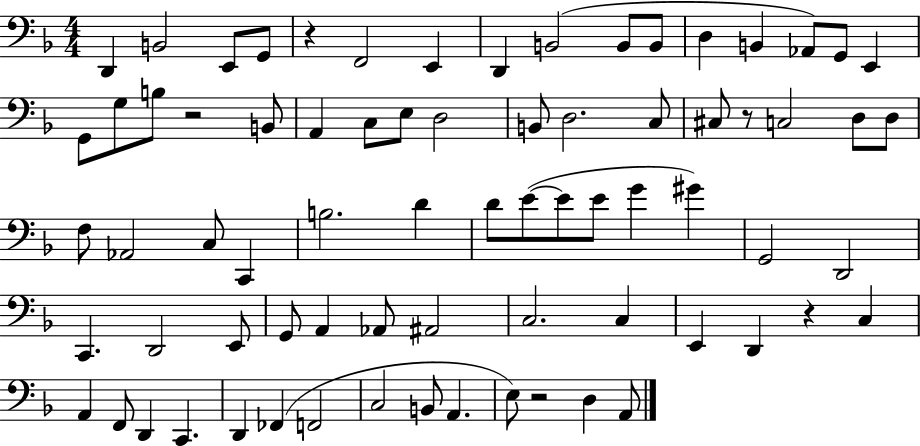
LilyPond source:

{
  \clef bass
  \numericTimeSignature
  \time 4/4
  \key f \major
  d,4 b,2 e,8 g,8 | r4 f,2 e,4 | d,4 b,2( b,8 b,8 | d4 b,4 aes,8) g,8 e,4 | \break g,8 g8 b8 r2 b,8 | a,4 c8 e8 d2 | b,8 d2. c8 | cis8 r8 c2 d8 d8 | \break f8 aes,2 c8 c,4 | b2. d'4 | d'8 e'8~( e'8 e'8 g'4 gis'4) | g,2 d,2 | \break c,4. d,2 e,8 | g,8 a,4 aes,8 ais,2 | c2. c4 | e,4 d,4 r4 c4 | \break a,4 f,8 d,4 c,4. | d,4 fes,4( f,2 | c2 b,8 a,4. | e8) r2 d4 a,8 | \break \bar "|."
}